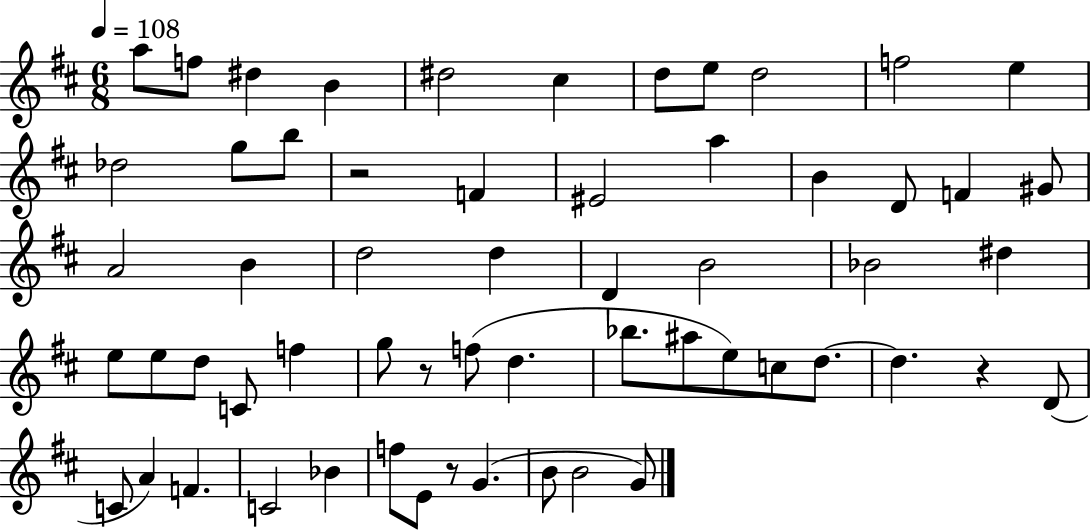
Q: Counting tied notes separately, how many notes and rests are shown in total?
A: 59